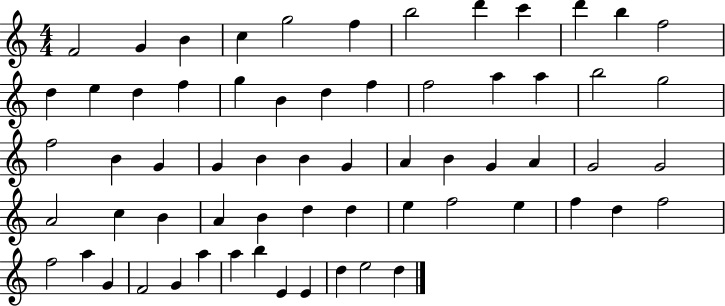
{
  \clef treble
  \numericTimeSignature
  \time 4/4
  \key c \major
  f'2 g'4 b'4 | c''4 g''2 f''4 | b''2 d'''4 c'''4 | d'''4 b''4 f''2 | \break d''4 e''4 d''4 f''4 | g''4 b'4 d''4 f''4 | f''2 a''4 a''4 | b''2 g''2 | \break f''2 b'4 g'4 | g'4 b'4 b'4 g'4 | a'4 b'4 g'4 a'4 | g'2 g'2 | \break a'2 c''4 b'4 | a'4 b'4 d''4 d''4 | e''4 f''2 e''4 | f''4 d''4 f''2 | \break f''2 a''4 g'4 | f'2 g'4 a''4 | a''4 b''4 e'4 e'4 | d''4 e''2 d''4 | \break \bar "|."
}